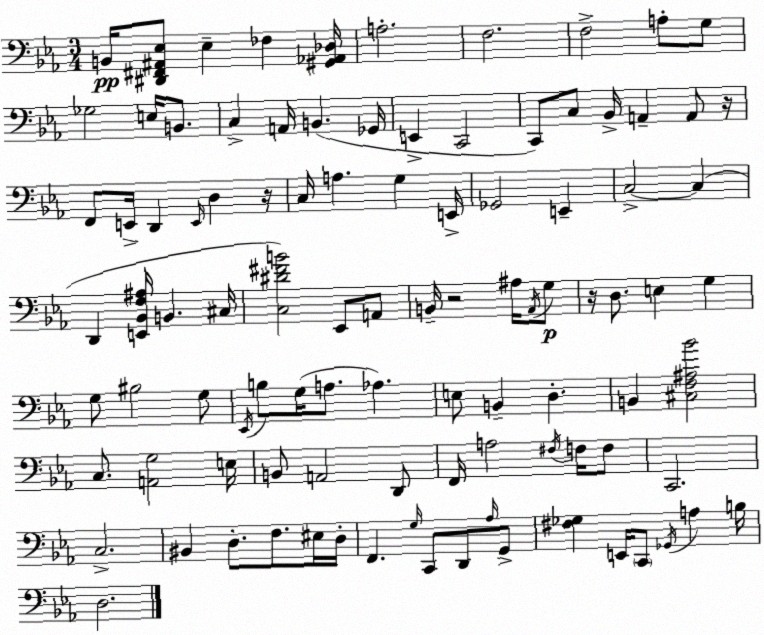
X:1
T:
M:3/4
L:1/8
K:Cm clef=bass
!pp!=B,,/2 [^D,,^F,,^A,,E,] !tenuto!E,2 _F,2 [^G,,_A,,_D,]/2 | .=A,6 | F,6 | !accent!F,4 .=A, G, |
_G,4 =E,/2 =B,,3/2 | !accent!C,2 =A,,/2 (=B,,3 _G,,/2 | !accent!=E,,2 C,,4 | C,,) C, !accent!B,,/2 !tenuto!=A,,2 =A,, z/2 |
F,, !accent!=E,,/2 D,,2 {=E,,/2} D,2 z/2 | C,/2 =A,3 G,2 !accent!=E,,/2 | _G,,4 !tenuto!=E,,2 | !accent!C,4- (C,2 |
D,,2 [=E,,B,,F,^A,]/2 =B,,3 ^C,/2 | [C,^D^F=B]4) E,, =A,, | !tenuto!=B,,/2 z4 ^A,/2 {/_A,,/2} !p!G, | z/2 D,3/2 =E,2 G,2 |
G, ^B,4 G, | {/E,,/2} =B, (G,/2 =A,3/2 _A,3) | =E, !tenuto!=B,,2 .D,3 | =B,,2 [^C,F,^A,_B]4 |
C,3/2 [=A,,G,]4 =E,/2 | =B,, =A,,4 D,, | F,,/2 =A,4 {/^F,/2} =F,/2 =F, | C,,6 |
!accent!C,6 | ^B,,2 .D,3/2 F,3/2 ^E,/2 .D,/2 | F,,3 {G,/2} C,, D,, {A,/2} !accent!G,, | [^F,_G,]2 =E,,/2 C,, {/_G,,/2} =A,2 =B,/2 |
D,6 |]